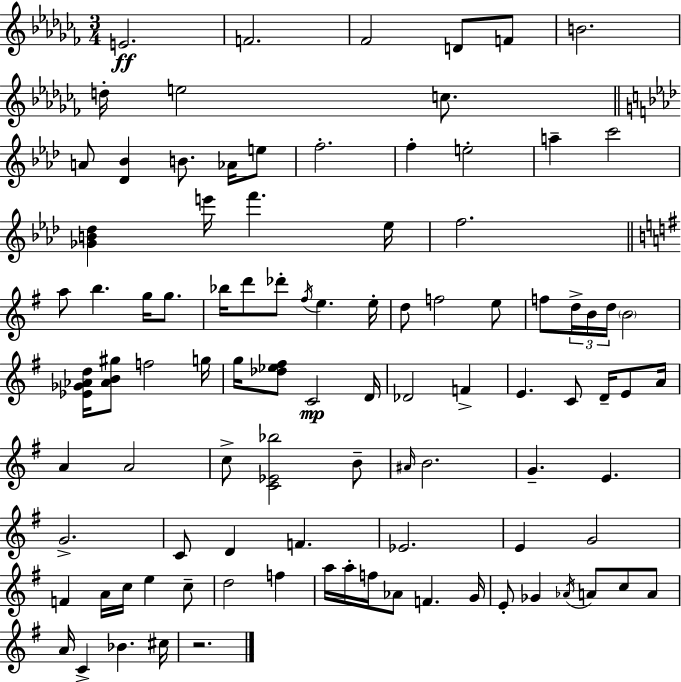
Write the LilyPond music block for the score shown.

{
  \clef treble
  \numericTimeSignature
  \time 3/4
  \key aes \minor
  e'2.\ff | f'2. | fes'2 d'8 f'8 | b'2. | \break d''16-. e''2 c''8. | \bar "||" \break \key aes \major a'8 <des' bes'>4 b'8. aes'16 e''8 | f''2.-. | f''4-. e''2-. | a''4-- c'''2 | \break <ges' b' des''>4 e'''16 f'''4. ees''16 | f''2. | \bar "||" \break \key g \major a''8 b''4. g''16 g''8. | bes''16 d'''8 des'''8-. \acciaccatura { fis''16 } e''4. e''16-. | d''8 f''2 e''8 | f''8 \tuplet 3/2 { d''16-> b'16 d''16 } \parenthesize b'2 | \break <ees' ges' aes' d''>16 <aes' b' gis''>8 f''2 g''16 | g''16 <des'' ees'' fis''>8 c'2\mp d'16 | des'2 f'4-> | e'4. c'8 d'16-- e'8 a'16 | \break a'4 a'2 | c''8-> <c' ees' bes''>2 b'8-- | \grace { ais'16 } b'2. | g'4.-- e'4. | \break g'2.-> | c'8 d'4 f'4. | ees'2. | e'4 g'2 | \break f'4 a'16 c''16 e''4 c''8-- | d''2 f''4 | a''16 a''16-. f''16 aes'8 f'4. g'16 | e'8-. ges'4 \acciaccatura { aes'16 } a'8 c''8 a'8 | \break a'16 c'4-> bes'4. cis''16 | r2. | \bar "|."
}